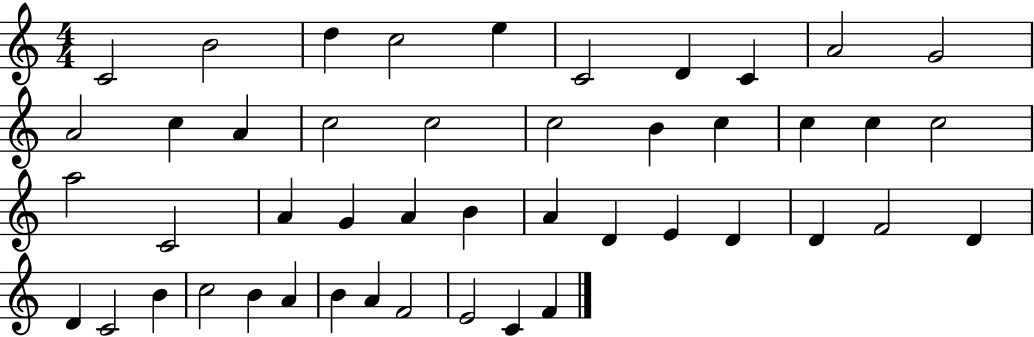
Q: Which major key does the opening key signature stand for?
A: C major